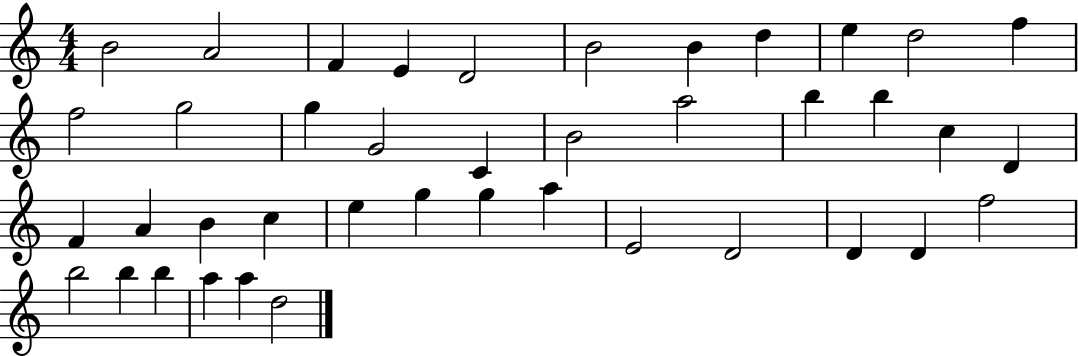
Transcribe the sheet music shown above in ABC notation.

X:1
T:
M:4/4
L:1/8
K:C
B4 A4 | F2 E2 D4 | B4 B2 d2 | e2 d4 f2 |
f4 g4 | g2 G4 C2 | B4 a4 | b2 b2 c2 D2 |
F2 A2 B2 c2 | e2 g2 g2 a2 | E4 D4 | D2 D2 f4 |
b4 b2 b2 | a2 a2 d4 |]